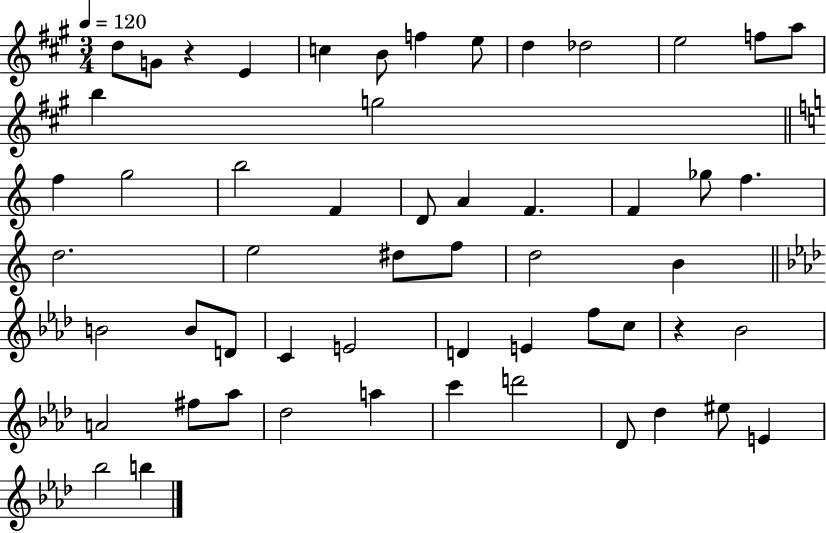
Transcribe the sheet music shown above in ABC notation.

X:1
T:
M:3/4
L:1/8
Q:1/4=120
K:A
d =G z2 E2 | =c2 B =f2 e | d2 _d4 | e4 =f a |
b2 =g4 ||
K:Am
f2 g4 | b4 F2 | D A2 F3 | F2 _g f3 |
d6 | e4 ^d f | d4 B2 ||
K:Ab
=B4 =B =D | C2 =E4 | =D2 =E2 f c | z2 B4 |
=A4 ^f _a | d4 =a2 | c'2 =d'4 | D d2 ^e =E2 |
b4 =b2 |]